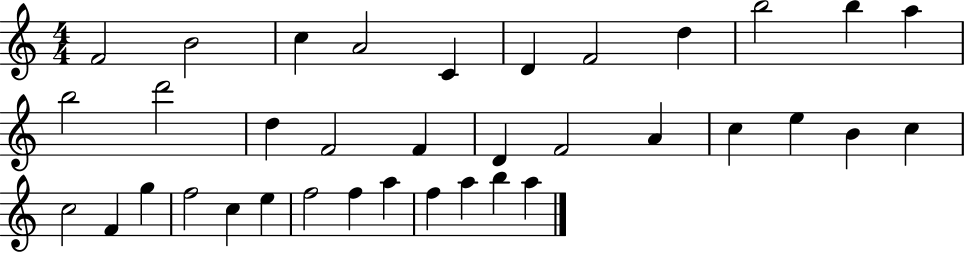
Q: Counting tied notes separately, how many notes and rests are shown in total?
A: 36